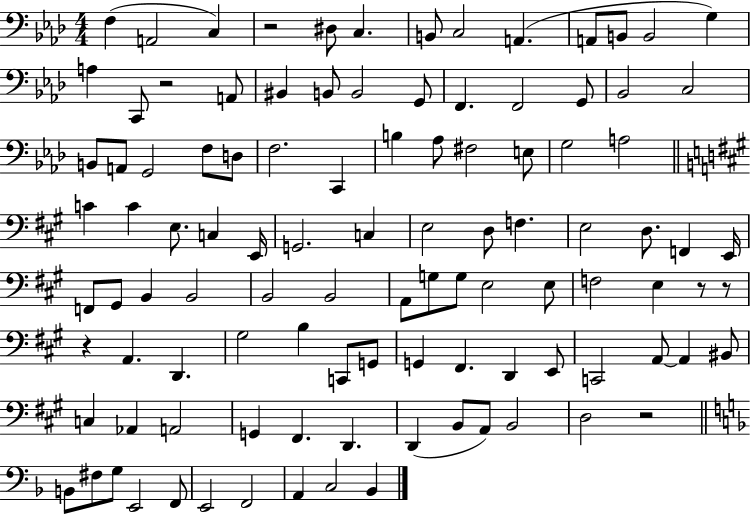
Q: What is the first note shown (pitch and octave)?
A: F3